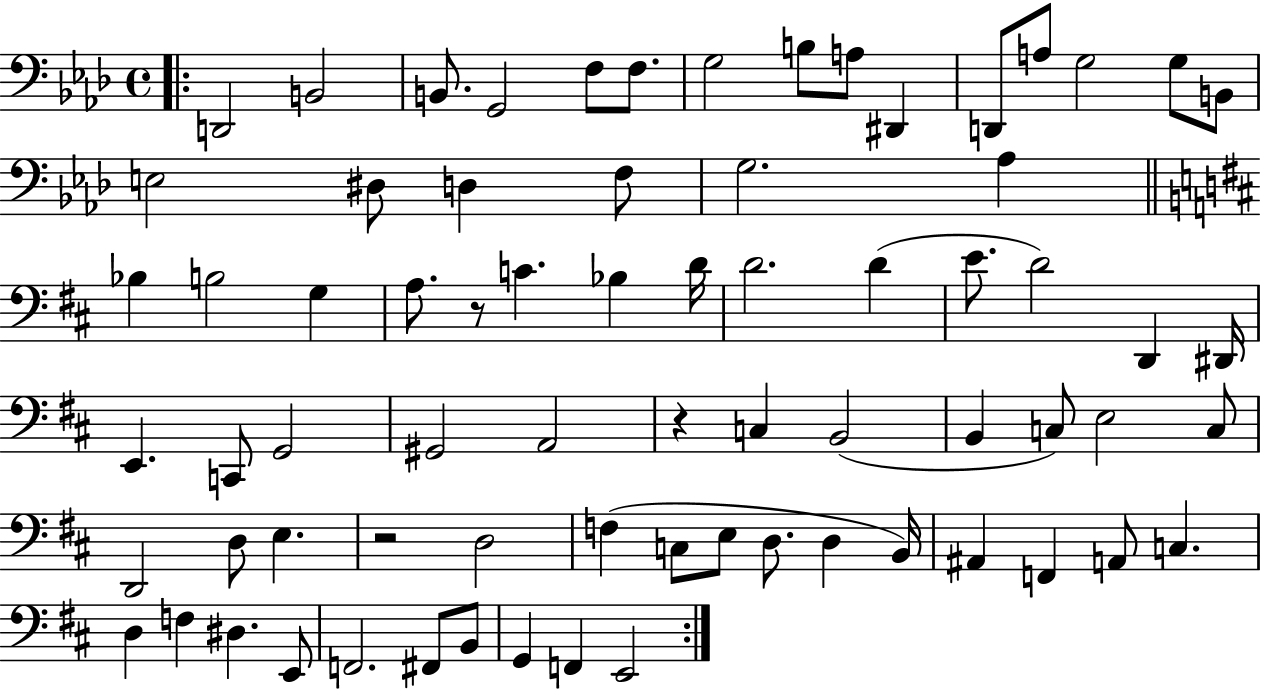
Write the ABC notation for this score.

X:1
T:
M:C
L:1/8
K:Ab clef=bass
|: =D,,4 =B,,4 | =B,,3/2 G,,4 F, F,3/2 | G,4 =B, =A, ^D,,2 | =D,, =A, G,4 G, =B,, |
=E,4 ^D, =D,2 F, | G,6 A,2 ||
K:D clef=bass
_B,2 =B,4 G,2 | A,3/2 z =C3 _B,2 D/2 | D6 (D2 | E3/2 D4) D,,2 ^D,,/2 |
E,,3 =C,, G,,4 | ^G,,4 A,,4 | z2 =C,2 (B,,4 | B,,2 =C,) E,4 =C, |
D,,4 D, E,3 | z4 D,4 | (=F,2 =C, E, D,3/2 D,2 B,,/2) | ^A,,2 =F,,2 =A,, =C,3 |
D,2 =F,2 ^D,3 E,, | =F,,6 ^F,, B,, | G,,2 =F,,2 E,,4 :|